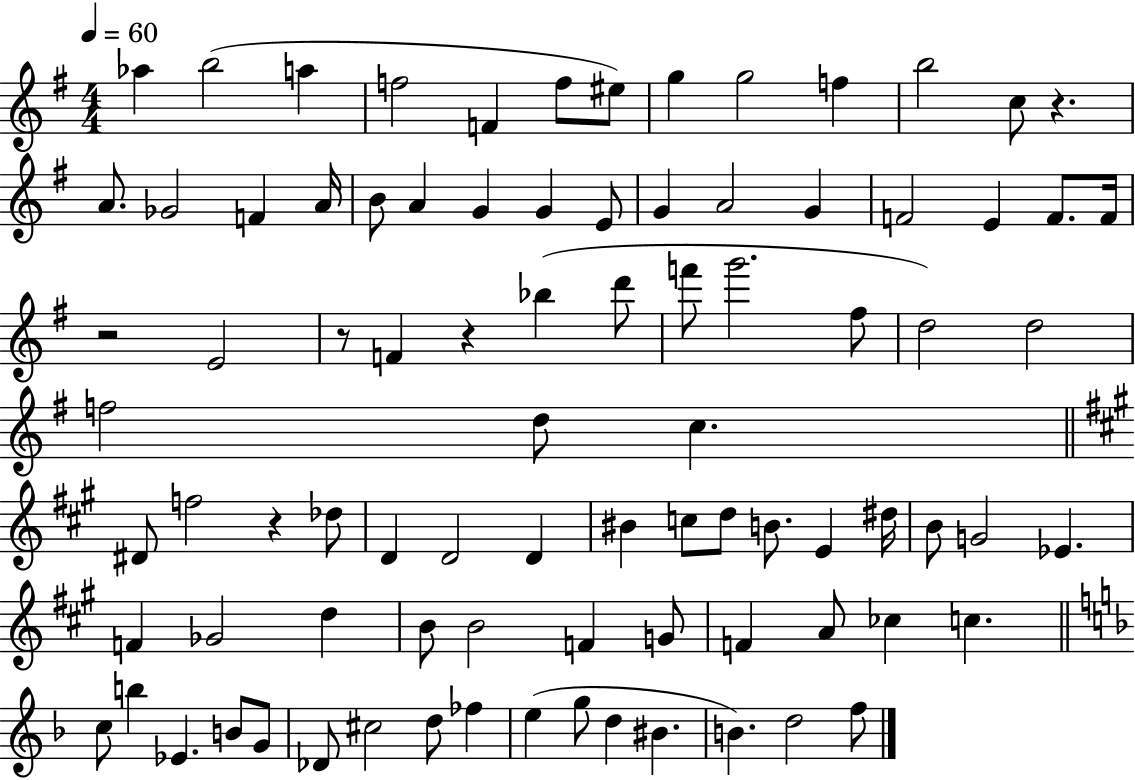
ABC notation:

X:1
T:
M:4/4
L:1/8
Q:1/4=60
K:G
_a2 (b4 =a2 | =f4 =F2 =f ^e) | g2 g4 =f2 | b4 c z3 |
A3/2 _G4 =F2 A/2 | B A2 G2 G2 E | G2 A4 G2 | =F4 E2 =F3/2 =F/2 |
z4 E4 | z =F2 z2 (_b2 d' | =f' g'6 ^f | d4) d4 |
=f4 d c3 ||
K:A
^D =f4 z2 _d | D2 D4 D2 | ^B2 =c d =B3/2 E2 ^d/2 | B =G4 _E3 |
=F2 _G4 d2 | B B4 =F2 =G | =F2 A _c2 =c3 ||
K:Dm
c =b2 _E3 =B G | _D ^c4 =d _f2 | (e2 g d2 ^B3 | =B3) d4 f |]